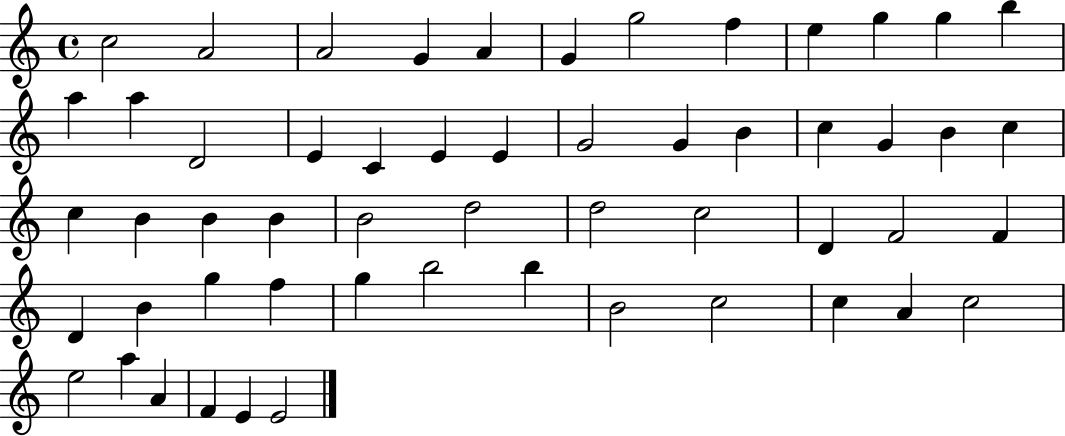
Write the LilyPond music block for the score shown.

{
  \clef treble
  \time 4/4
  \defaultTimeSignature
  \key c \major
  c''2 a'2 | a'2 g'4 a'4 | g'4 g''2 f''4 | e''4 g''4 g''4 b''4 | \break a''4 a''4 d'2 | e'4 c'4 e'4 e'4 | g'2 g'4 b'4 | c''4 g'4 b'4 c''4 | \break c''4 b'4 b'4 b'4 | b'2 d''2 | d''2 c''2 | d'4 f'2 f'4 | \break d'4 b'4 g''4 f''4 | g''4 b''2 b''4 | b'2 c''2 | c''4 a'4 c''2 | \break e''2 a''4 a'4 | f'4 e'4 e'2 | \bar "|."
}